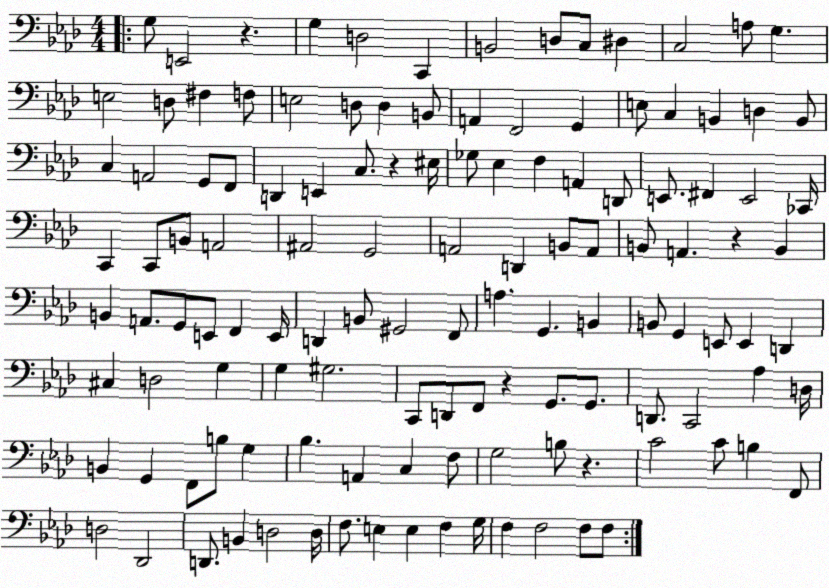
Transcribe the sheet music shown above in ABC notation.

X:1
T:
M:4/4
L:1/8
K:Ab clef=bass
|: G, =E,,4 z3 | G,2 =D,4 C,,2 | =B,,4 =D, C, ^D,2 | C,4 =A, G,3 |
=E,4 =D, ^F,2 =F, | =E,4 =D, =D,2 =B,, | =A,,2 F,,4 G,,2 | =E, C,2 =B,,2 =D,2 =B,, |
C,2 =A,,4 G,, F,, | =D,,2 =E,,2 C,3/2 z2 ^E,/2 | _G, E,2 F,2 =A,,2 =D,, | =E,,3/2 ^F,,2 =E,,4 _C,,/2 |
C,,2 C,, =B,, =A,,4 | ^A,,4 G,,4 | =A,,4 =D,,2 =B,, =A,, | =B,, =A,,3 z2 =B,,2 |
=B,,2 =A,,3/2 G,, =E,, F,,2 =E,,/2 | =D,,2 =B,, ^G,,4 F,, | =A,3 G,,3 =B,,2 | =B,, G,,2 =E,, =E,,2 =D,,2 |
^C,2 =D,4 G,2 | G,2 ^G,6 | C,, =D,, F,, z2 G,,3/2 G,,3/2 | =D,,3/2 C,,4 A,2 =D,/2 |
=B,,2 G,,2 F,, =B, G,2 | B,3 =A,,2 C,2 F, | G,4 =B, z3 | C4 C =B,2 F,, |
=D,4 _D,,4 | =D,,3/2 =B,,2 =D,4 =D,/2 | F,3/2 =E,2 =E,2 F,2 G,/2 | F,2 F,4 F, F, :|